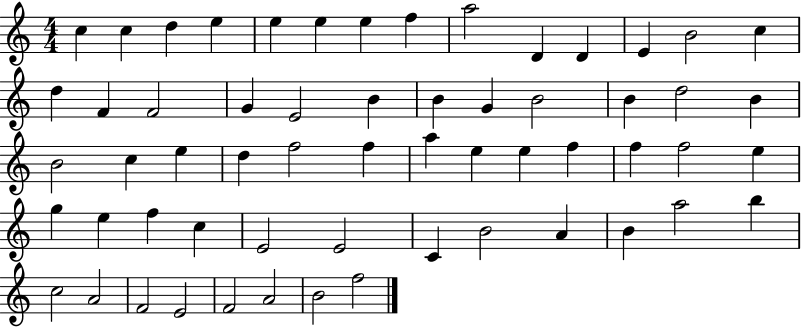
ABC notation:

X:1
T:
M:4/4
L:1/8
K:C
c2 c2 d2 e2 | e2 e2 e2 f2 | a4 D2 D2 | E2 B4 c2 |
d2 F2 F4 | G2 E4 B2 | B2 G2 B4 | B2 d4 B2 |
B4 c2 e2 | d2 f4 f2 | a2 e2 e2 f2 | f2 f4 e2 |
g2 e2 f2 c2 | E4 E4 | C2 B4 A2 | B2 a4 b2 |
c4 A4 | F4 E4 | F4 A4 | B4 f4 |]